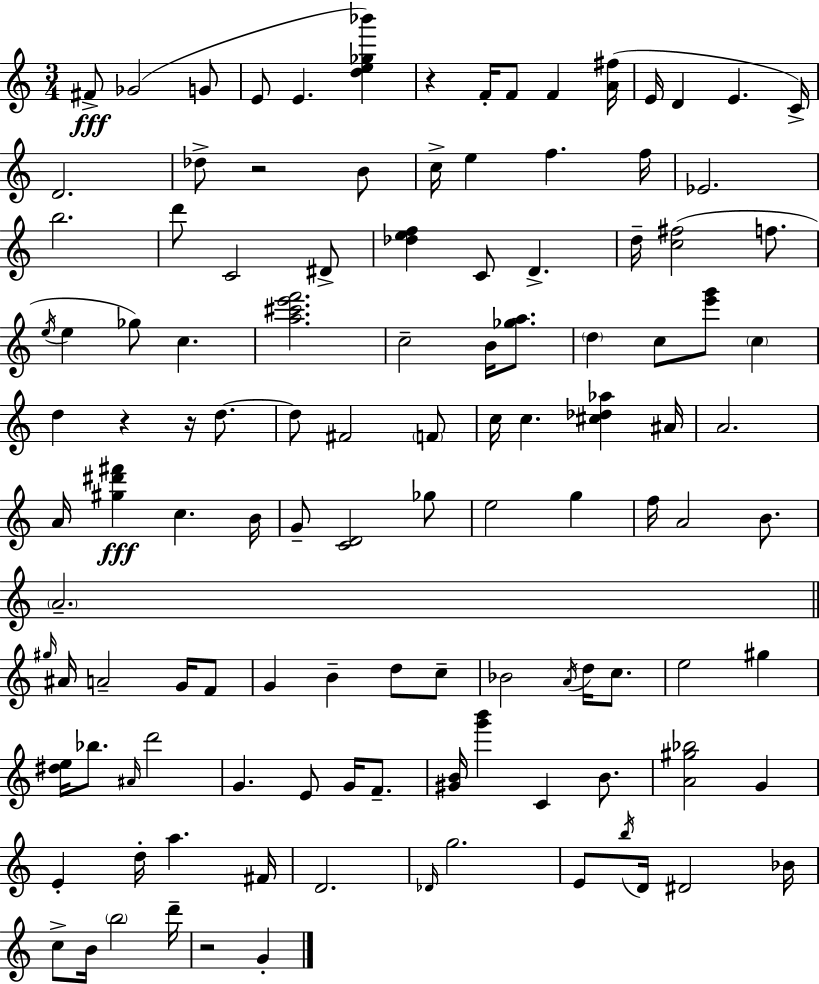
{
  \clef treble
  \numericTimeSignature
  \time 3/4
  \key c \major
  fis'8->\fff ges'2( g'8 | e'8 e'4. <d'' e'' ges'' bes'''>4) | r4 f'16-. f'8 f'4 <a' fis''>16( | e'16 d'4 e'4. c'16->) | \break d'2. | des''8-> r2 b'8 | c''16-> e''4 f''4. f''16 | ees'2. | \break b''2. | d'''8 c'2 dis'8-> | <des'' e'' f''>4 c'8 d'4.-> | d''16-- <c'' fis''>2( f''8. | \break \acciaccatura { e''16 } e''4 ges''8) c''4. | <a'' cis''' e''' f'''>2. | c''2-- b'16 <ges'' a''>8. | \parenthesize d''4 c''8 <e''' g'''>8 \parenthesize c''4 | \break d''4 r4 r16 d''8.~ | d''8 fis'2 \parenthesize f'8 | c''16 c''4. <cis'' des'' aes''>4 ais'16 | a'2. | \break a'16 <gis'' dis''' fis'''>4\fff c''4. b'16 | g'8-- <c' d'>2 ges''8 | e''2 g''4 | f''16 a'2 b'8. | \break \parenthesize a'2.-- | \bar "||" \break \key a \minor \grace { gis''16 } ais'16 a'2-- g'16 f'8 | g'4 b'4-- d''8 c''8-- | bes'2 \acciaccatura { a'16 } d''16 c''8. | e''2 gis''4 | \break <dis'' e''>16 bes''8. \grace { ais'16 } d'''2 | g'4. e'8 g'16 f'8.-- | <gis' b'>16 <g''' b'''>4 c'4 b'8. | <a' gis'' bes''>2 g'4 | \break e'4-. d''16-. a''4. fis'16 | d'2. | \grace { des'16 } g''2. | e'8 \acciaccatura { b''16 } d'16 dis'2 bes'16 | \break c''8-> b'16 \parenthesize b''2 d'''16-- | r2 g'4-. | \bar "|."
}